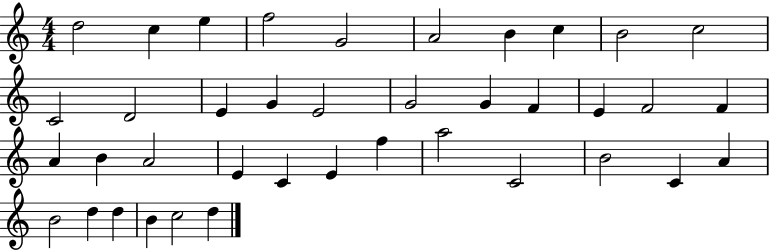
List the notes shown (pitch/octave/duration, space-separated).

D5/h C5/q E5/q F5/h G4/h A4/h B4/q C5/q B4/h C5/h C4/h D4/h E4/q G4/q E4/h G4/h G4/q F4/q E4/q F4/h F4/q A4/q B4/q A4/h E4/q C4/q E4/q F5/q A5/h C4/h B4/h C4/q A4/q B4/h D5/q D5/q B4/q C5/h D5/q